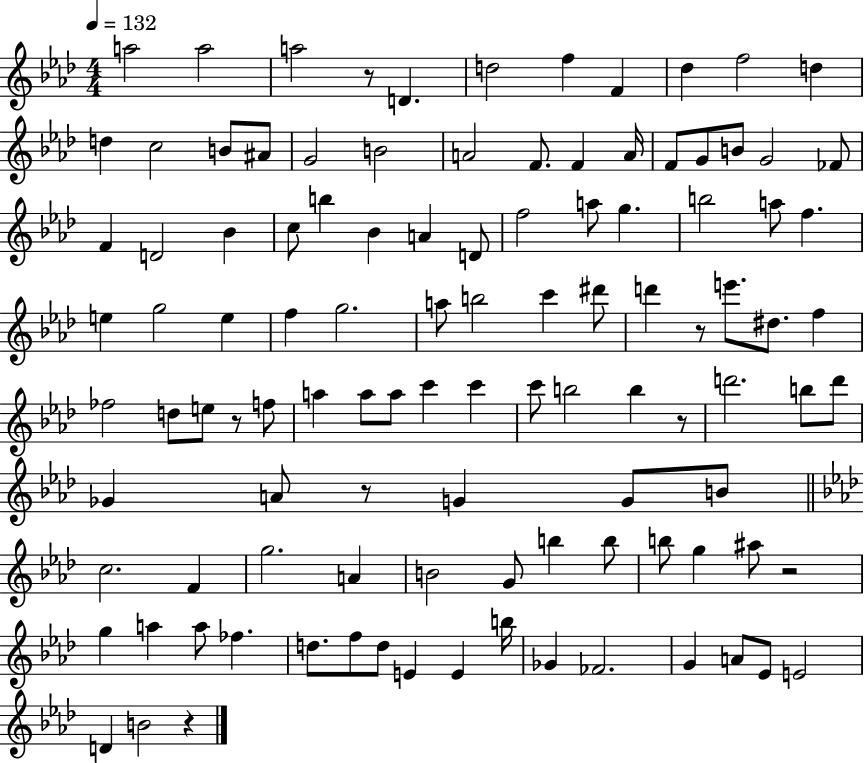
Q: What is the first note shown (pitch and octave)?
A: A5